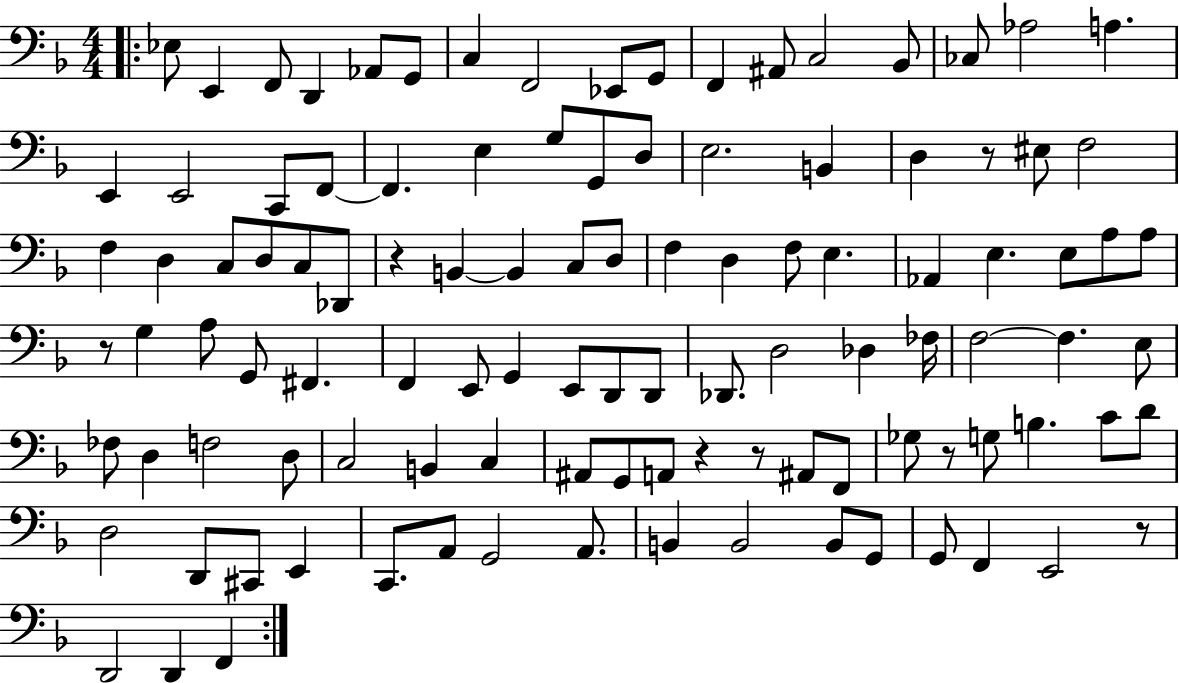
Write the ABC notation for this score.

X:1
T:
M:4/4
L:1/8
K:F clef=bass
|: _E, =E,,2 F,, D,,2 _A,, G,, | C,2 F,,4 _E,, G,, | F,,2 ^A,, C,4 B,, | _C, _A,4 =A,3 |
E,,2 E,,4 C,, F,,- | F,,3 E,2 G, G,, D, | E,6 =B,,2 | D,2 z ^E, F,4 |
F,2 D,2 C, D, C, _D,, | z2 =B,,2- =B,,2 C, D, | F,2 D,2 F, E,3 | _A,,2 E,3 E, =A, =A, |
z G,2 A, G,, ^F,,3 | F,,2 E,, G,,2 E,, D,, D,, | _D,,3/2 =D,4 _D,2 _F,/2 | F,4- F,3 E, |
_F, D,2 =F,4 D, | C,4 =B,,2 C,2 | ^A,, G,, =A,, z2 z ^A,, F,, | _G, z =G, =B,3 C D |
D,4 D,, ^C,, E,,2 | C,,3/2 A,, G,,4 A,,3/2 | =B,,2 =B,,4 =B,, G,, | G,, F,,2 E,,4 z |
D,,4 D,,2 F,,2 :|